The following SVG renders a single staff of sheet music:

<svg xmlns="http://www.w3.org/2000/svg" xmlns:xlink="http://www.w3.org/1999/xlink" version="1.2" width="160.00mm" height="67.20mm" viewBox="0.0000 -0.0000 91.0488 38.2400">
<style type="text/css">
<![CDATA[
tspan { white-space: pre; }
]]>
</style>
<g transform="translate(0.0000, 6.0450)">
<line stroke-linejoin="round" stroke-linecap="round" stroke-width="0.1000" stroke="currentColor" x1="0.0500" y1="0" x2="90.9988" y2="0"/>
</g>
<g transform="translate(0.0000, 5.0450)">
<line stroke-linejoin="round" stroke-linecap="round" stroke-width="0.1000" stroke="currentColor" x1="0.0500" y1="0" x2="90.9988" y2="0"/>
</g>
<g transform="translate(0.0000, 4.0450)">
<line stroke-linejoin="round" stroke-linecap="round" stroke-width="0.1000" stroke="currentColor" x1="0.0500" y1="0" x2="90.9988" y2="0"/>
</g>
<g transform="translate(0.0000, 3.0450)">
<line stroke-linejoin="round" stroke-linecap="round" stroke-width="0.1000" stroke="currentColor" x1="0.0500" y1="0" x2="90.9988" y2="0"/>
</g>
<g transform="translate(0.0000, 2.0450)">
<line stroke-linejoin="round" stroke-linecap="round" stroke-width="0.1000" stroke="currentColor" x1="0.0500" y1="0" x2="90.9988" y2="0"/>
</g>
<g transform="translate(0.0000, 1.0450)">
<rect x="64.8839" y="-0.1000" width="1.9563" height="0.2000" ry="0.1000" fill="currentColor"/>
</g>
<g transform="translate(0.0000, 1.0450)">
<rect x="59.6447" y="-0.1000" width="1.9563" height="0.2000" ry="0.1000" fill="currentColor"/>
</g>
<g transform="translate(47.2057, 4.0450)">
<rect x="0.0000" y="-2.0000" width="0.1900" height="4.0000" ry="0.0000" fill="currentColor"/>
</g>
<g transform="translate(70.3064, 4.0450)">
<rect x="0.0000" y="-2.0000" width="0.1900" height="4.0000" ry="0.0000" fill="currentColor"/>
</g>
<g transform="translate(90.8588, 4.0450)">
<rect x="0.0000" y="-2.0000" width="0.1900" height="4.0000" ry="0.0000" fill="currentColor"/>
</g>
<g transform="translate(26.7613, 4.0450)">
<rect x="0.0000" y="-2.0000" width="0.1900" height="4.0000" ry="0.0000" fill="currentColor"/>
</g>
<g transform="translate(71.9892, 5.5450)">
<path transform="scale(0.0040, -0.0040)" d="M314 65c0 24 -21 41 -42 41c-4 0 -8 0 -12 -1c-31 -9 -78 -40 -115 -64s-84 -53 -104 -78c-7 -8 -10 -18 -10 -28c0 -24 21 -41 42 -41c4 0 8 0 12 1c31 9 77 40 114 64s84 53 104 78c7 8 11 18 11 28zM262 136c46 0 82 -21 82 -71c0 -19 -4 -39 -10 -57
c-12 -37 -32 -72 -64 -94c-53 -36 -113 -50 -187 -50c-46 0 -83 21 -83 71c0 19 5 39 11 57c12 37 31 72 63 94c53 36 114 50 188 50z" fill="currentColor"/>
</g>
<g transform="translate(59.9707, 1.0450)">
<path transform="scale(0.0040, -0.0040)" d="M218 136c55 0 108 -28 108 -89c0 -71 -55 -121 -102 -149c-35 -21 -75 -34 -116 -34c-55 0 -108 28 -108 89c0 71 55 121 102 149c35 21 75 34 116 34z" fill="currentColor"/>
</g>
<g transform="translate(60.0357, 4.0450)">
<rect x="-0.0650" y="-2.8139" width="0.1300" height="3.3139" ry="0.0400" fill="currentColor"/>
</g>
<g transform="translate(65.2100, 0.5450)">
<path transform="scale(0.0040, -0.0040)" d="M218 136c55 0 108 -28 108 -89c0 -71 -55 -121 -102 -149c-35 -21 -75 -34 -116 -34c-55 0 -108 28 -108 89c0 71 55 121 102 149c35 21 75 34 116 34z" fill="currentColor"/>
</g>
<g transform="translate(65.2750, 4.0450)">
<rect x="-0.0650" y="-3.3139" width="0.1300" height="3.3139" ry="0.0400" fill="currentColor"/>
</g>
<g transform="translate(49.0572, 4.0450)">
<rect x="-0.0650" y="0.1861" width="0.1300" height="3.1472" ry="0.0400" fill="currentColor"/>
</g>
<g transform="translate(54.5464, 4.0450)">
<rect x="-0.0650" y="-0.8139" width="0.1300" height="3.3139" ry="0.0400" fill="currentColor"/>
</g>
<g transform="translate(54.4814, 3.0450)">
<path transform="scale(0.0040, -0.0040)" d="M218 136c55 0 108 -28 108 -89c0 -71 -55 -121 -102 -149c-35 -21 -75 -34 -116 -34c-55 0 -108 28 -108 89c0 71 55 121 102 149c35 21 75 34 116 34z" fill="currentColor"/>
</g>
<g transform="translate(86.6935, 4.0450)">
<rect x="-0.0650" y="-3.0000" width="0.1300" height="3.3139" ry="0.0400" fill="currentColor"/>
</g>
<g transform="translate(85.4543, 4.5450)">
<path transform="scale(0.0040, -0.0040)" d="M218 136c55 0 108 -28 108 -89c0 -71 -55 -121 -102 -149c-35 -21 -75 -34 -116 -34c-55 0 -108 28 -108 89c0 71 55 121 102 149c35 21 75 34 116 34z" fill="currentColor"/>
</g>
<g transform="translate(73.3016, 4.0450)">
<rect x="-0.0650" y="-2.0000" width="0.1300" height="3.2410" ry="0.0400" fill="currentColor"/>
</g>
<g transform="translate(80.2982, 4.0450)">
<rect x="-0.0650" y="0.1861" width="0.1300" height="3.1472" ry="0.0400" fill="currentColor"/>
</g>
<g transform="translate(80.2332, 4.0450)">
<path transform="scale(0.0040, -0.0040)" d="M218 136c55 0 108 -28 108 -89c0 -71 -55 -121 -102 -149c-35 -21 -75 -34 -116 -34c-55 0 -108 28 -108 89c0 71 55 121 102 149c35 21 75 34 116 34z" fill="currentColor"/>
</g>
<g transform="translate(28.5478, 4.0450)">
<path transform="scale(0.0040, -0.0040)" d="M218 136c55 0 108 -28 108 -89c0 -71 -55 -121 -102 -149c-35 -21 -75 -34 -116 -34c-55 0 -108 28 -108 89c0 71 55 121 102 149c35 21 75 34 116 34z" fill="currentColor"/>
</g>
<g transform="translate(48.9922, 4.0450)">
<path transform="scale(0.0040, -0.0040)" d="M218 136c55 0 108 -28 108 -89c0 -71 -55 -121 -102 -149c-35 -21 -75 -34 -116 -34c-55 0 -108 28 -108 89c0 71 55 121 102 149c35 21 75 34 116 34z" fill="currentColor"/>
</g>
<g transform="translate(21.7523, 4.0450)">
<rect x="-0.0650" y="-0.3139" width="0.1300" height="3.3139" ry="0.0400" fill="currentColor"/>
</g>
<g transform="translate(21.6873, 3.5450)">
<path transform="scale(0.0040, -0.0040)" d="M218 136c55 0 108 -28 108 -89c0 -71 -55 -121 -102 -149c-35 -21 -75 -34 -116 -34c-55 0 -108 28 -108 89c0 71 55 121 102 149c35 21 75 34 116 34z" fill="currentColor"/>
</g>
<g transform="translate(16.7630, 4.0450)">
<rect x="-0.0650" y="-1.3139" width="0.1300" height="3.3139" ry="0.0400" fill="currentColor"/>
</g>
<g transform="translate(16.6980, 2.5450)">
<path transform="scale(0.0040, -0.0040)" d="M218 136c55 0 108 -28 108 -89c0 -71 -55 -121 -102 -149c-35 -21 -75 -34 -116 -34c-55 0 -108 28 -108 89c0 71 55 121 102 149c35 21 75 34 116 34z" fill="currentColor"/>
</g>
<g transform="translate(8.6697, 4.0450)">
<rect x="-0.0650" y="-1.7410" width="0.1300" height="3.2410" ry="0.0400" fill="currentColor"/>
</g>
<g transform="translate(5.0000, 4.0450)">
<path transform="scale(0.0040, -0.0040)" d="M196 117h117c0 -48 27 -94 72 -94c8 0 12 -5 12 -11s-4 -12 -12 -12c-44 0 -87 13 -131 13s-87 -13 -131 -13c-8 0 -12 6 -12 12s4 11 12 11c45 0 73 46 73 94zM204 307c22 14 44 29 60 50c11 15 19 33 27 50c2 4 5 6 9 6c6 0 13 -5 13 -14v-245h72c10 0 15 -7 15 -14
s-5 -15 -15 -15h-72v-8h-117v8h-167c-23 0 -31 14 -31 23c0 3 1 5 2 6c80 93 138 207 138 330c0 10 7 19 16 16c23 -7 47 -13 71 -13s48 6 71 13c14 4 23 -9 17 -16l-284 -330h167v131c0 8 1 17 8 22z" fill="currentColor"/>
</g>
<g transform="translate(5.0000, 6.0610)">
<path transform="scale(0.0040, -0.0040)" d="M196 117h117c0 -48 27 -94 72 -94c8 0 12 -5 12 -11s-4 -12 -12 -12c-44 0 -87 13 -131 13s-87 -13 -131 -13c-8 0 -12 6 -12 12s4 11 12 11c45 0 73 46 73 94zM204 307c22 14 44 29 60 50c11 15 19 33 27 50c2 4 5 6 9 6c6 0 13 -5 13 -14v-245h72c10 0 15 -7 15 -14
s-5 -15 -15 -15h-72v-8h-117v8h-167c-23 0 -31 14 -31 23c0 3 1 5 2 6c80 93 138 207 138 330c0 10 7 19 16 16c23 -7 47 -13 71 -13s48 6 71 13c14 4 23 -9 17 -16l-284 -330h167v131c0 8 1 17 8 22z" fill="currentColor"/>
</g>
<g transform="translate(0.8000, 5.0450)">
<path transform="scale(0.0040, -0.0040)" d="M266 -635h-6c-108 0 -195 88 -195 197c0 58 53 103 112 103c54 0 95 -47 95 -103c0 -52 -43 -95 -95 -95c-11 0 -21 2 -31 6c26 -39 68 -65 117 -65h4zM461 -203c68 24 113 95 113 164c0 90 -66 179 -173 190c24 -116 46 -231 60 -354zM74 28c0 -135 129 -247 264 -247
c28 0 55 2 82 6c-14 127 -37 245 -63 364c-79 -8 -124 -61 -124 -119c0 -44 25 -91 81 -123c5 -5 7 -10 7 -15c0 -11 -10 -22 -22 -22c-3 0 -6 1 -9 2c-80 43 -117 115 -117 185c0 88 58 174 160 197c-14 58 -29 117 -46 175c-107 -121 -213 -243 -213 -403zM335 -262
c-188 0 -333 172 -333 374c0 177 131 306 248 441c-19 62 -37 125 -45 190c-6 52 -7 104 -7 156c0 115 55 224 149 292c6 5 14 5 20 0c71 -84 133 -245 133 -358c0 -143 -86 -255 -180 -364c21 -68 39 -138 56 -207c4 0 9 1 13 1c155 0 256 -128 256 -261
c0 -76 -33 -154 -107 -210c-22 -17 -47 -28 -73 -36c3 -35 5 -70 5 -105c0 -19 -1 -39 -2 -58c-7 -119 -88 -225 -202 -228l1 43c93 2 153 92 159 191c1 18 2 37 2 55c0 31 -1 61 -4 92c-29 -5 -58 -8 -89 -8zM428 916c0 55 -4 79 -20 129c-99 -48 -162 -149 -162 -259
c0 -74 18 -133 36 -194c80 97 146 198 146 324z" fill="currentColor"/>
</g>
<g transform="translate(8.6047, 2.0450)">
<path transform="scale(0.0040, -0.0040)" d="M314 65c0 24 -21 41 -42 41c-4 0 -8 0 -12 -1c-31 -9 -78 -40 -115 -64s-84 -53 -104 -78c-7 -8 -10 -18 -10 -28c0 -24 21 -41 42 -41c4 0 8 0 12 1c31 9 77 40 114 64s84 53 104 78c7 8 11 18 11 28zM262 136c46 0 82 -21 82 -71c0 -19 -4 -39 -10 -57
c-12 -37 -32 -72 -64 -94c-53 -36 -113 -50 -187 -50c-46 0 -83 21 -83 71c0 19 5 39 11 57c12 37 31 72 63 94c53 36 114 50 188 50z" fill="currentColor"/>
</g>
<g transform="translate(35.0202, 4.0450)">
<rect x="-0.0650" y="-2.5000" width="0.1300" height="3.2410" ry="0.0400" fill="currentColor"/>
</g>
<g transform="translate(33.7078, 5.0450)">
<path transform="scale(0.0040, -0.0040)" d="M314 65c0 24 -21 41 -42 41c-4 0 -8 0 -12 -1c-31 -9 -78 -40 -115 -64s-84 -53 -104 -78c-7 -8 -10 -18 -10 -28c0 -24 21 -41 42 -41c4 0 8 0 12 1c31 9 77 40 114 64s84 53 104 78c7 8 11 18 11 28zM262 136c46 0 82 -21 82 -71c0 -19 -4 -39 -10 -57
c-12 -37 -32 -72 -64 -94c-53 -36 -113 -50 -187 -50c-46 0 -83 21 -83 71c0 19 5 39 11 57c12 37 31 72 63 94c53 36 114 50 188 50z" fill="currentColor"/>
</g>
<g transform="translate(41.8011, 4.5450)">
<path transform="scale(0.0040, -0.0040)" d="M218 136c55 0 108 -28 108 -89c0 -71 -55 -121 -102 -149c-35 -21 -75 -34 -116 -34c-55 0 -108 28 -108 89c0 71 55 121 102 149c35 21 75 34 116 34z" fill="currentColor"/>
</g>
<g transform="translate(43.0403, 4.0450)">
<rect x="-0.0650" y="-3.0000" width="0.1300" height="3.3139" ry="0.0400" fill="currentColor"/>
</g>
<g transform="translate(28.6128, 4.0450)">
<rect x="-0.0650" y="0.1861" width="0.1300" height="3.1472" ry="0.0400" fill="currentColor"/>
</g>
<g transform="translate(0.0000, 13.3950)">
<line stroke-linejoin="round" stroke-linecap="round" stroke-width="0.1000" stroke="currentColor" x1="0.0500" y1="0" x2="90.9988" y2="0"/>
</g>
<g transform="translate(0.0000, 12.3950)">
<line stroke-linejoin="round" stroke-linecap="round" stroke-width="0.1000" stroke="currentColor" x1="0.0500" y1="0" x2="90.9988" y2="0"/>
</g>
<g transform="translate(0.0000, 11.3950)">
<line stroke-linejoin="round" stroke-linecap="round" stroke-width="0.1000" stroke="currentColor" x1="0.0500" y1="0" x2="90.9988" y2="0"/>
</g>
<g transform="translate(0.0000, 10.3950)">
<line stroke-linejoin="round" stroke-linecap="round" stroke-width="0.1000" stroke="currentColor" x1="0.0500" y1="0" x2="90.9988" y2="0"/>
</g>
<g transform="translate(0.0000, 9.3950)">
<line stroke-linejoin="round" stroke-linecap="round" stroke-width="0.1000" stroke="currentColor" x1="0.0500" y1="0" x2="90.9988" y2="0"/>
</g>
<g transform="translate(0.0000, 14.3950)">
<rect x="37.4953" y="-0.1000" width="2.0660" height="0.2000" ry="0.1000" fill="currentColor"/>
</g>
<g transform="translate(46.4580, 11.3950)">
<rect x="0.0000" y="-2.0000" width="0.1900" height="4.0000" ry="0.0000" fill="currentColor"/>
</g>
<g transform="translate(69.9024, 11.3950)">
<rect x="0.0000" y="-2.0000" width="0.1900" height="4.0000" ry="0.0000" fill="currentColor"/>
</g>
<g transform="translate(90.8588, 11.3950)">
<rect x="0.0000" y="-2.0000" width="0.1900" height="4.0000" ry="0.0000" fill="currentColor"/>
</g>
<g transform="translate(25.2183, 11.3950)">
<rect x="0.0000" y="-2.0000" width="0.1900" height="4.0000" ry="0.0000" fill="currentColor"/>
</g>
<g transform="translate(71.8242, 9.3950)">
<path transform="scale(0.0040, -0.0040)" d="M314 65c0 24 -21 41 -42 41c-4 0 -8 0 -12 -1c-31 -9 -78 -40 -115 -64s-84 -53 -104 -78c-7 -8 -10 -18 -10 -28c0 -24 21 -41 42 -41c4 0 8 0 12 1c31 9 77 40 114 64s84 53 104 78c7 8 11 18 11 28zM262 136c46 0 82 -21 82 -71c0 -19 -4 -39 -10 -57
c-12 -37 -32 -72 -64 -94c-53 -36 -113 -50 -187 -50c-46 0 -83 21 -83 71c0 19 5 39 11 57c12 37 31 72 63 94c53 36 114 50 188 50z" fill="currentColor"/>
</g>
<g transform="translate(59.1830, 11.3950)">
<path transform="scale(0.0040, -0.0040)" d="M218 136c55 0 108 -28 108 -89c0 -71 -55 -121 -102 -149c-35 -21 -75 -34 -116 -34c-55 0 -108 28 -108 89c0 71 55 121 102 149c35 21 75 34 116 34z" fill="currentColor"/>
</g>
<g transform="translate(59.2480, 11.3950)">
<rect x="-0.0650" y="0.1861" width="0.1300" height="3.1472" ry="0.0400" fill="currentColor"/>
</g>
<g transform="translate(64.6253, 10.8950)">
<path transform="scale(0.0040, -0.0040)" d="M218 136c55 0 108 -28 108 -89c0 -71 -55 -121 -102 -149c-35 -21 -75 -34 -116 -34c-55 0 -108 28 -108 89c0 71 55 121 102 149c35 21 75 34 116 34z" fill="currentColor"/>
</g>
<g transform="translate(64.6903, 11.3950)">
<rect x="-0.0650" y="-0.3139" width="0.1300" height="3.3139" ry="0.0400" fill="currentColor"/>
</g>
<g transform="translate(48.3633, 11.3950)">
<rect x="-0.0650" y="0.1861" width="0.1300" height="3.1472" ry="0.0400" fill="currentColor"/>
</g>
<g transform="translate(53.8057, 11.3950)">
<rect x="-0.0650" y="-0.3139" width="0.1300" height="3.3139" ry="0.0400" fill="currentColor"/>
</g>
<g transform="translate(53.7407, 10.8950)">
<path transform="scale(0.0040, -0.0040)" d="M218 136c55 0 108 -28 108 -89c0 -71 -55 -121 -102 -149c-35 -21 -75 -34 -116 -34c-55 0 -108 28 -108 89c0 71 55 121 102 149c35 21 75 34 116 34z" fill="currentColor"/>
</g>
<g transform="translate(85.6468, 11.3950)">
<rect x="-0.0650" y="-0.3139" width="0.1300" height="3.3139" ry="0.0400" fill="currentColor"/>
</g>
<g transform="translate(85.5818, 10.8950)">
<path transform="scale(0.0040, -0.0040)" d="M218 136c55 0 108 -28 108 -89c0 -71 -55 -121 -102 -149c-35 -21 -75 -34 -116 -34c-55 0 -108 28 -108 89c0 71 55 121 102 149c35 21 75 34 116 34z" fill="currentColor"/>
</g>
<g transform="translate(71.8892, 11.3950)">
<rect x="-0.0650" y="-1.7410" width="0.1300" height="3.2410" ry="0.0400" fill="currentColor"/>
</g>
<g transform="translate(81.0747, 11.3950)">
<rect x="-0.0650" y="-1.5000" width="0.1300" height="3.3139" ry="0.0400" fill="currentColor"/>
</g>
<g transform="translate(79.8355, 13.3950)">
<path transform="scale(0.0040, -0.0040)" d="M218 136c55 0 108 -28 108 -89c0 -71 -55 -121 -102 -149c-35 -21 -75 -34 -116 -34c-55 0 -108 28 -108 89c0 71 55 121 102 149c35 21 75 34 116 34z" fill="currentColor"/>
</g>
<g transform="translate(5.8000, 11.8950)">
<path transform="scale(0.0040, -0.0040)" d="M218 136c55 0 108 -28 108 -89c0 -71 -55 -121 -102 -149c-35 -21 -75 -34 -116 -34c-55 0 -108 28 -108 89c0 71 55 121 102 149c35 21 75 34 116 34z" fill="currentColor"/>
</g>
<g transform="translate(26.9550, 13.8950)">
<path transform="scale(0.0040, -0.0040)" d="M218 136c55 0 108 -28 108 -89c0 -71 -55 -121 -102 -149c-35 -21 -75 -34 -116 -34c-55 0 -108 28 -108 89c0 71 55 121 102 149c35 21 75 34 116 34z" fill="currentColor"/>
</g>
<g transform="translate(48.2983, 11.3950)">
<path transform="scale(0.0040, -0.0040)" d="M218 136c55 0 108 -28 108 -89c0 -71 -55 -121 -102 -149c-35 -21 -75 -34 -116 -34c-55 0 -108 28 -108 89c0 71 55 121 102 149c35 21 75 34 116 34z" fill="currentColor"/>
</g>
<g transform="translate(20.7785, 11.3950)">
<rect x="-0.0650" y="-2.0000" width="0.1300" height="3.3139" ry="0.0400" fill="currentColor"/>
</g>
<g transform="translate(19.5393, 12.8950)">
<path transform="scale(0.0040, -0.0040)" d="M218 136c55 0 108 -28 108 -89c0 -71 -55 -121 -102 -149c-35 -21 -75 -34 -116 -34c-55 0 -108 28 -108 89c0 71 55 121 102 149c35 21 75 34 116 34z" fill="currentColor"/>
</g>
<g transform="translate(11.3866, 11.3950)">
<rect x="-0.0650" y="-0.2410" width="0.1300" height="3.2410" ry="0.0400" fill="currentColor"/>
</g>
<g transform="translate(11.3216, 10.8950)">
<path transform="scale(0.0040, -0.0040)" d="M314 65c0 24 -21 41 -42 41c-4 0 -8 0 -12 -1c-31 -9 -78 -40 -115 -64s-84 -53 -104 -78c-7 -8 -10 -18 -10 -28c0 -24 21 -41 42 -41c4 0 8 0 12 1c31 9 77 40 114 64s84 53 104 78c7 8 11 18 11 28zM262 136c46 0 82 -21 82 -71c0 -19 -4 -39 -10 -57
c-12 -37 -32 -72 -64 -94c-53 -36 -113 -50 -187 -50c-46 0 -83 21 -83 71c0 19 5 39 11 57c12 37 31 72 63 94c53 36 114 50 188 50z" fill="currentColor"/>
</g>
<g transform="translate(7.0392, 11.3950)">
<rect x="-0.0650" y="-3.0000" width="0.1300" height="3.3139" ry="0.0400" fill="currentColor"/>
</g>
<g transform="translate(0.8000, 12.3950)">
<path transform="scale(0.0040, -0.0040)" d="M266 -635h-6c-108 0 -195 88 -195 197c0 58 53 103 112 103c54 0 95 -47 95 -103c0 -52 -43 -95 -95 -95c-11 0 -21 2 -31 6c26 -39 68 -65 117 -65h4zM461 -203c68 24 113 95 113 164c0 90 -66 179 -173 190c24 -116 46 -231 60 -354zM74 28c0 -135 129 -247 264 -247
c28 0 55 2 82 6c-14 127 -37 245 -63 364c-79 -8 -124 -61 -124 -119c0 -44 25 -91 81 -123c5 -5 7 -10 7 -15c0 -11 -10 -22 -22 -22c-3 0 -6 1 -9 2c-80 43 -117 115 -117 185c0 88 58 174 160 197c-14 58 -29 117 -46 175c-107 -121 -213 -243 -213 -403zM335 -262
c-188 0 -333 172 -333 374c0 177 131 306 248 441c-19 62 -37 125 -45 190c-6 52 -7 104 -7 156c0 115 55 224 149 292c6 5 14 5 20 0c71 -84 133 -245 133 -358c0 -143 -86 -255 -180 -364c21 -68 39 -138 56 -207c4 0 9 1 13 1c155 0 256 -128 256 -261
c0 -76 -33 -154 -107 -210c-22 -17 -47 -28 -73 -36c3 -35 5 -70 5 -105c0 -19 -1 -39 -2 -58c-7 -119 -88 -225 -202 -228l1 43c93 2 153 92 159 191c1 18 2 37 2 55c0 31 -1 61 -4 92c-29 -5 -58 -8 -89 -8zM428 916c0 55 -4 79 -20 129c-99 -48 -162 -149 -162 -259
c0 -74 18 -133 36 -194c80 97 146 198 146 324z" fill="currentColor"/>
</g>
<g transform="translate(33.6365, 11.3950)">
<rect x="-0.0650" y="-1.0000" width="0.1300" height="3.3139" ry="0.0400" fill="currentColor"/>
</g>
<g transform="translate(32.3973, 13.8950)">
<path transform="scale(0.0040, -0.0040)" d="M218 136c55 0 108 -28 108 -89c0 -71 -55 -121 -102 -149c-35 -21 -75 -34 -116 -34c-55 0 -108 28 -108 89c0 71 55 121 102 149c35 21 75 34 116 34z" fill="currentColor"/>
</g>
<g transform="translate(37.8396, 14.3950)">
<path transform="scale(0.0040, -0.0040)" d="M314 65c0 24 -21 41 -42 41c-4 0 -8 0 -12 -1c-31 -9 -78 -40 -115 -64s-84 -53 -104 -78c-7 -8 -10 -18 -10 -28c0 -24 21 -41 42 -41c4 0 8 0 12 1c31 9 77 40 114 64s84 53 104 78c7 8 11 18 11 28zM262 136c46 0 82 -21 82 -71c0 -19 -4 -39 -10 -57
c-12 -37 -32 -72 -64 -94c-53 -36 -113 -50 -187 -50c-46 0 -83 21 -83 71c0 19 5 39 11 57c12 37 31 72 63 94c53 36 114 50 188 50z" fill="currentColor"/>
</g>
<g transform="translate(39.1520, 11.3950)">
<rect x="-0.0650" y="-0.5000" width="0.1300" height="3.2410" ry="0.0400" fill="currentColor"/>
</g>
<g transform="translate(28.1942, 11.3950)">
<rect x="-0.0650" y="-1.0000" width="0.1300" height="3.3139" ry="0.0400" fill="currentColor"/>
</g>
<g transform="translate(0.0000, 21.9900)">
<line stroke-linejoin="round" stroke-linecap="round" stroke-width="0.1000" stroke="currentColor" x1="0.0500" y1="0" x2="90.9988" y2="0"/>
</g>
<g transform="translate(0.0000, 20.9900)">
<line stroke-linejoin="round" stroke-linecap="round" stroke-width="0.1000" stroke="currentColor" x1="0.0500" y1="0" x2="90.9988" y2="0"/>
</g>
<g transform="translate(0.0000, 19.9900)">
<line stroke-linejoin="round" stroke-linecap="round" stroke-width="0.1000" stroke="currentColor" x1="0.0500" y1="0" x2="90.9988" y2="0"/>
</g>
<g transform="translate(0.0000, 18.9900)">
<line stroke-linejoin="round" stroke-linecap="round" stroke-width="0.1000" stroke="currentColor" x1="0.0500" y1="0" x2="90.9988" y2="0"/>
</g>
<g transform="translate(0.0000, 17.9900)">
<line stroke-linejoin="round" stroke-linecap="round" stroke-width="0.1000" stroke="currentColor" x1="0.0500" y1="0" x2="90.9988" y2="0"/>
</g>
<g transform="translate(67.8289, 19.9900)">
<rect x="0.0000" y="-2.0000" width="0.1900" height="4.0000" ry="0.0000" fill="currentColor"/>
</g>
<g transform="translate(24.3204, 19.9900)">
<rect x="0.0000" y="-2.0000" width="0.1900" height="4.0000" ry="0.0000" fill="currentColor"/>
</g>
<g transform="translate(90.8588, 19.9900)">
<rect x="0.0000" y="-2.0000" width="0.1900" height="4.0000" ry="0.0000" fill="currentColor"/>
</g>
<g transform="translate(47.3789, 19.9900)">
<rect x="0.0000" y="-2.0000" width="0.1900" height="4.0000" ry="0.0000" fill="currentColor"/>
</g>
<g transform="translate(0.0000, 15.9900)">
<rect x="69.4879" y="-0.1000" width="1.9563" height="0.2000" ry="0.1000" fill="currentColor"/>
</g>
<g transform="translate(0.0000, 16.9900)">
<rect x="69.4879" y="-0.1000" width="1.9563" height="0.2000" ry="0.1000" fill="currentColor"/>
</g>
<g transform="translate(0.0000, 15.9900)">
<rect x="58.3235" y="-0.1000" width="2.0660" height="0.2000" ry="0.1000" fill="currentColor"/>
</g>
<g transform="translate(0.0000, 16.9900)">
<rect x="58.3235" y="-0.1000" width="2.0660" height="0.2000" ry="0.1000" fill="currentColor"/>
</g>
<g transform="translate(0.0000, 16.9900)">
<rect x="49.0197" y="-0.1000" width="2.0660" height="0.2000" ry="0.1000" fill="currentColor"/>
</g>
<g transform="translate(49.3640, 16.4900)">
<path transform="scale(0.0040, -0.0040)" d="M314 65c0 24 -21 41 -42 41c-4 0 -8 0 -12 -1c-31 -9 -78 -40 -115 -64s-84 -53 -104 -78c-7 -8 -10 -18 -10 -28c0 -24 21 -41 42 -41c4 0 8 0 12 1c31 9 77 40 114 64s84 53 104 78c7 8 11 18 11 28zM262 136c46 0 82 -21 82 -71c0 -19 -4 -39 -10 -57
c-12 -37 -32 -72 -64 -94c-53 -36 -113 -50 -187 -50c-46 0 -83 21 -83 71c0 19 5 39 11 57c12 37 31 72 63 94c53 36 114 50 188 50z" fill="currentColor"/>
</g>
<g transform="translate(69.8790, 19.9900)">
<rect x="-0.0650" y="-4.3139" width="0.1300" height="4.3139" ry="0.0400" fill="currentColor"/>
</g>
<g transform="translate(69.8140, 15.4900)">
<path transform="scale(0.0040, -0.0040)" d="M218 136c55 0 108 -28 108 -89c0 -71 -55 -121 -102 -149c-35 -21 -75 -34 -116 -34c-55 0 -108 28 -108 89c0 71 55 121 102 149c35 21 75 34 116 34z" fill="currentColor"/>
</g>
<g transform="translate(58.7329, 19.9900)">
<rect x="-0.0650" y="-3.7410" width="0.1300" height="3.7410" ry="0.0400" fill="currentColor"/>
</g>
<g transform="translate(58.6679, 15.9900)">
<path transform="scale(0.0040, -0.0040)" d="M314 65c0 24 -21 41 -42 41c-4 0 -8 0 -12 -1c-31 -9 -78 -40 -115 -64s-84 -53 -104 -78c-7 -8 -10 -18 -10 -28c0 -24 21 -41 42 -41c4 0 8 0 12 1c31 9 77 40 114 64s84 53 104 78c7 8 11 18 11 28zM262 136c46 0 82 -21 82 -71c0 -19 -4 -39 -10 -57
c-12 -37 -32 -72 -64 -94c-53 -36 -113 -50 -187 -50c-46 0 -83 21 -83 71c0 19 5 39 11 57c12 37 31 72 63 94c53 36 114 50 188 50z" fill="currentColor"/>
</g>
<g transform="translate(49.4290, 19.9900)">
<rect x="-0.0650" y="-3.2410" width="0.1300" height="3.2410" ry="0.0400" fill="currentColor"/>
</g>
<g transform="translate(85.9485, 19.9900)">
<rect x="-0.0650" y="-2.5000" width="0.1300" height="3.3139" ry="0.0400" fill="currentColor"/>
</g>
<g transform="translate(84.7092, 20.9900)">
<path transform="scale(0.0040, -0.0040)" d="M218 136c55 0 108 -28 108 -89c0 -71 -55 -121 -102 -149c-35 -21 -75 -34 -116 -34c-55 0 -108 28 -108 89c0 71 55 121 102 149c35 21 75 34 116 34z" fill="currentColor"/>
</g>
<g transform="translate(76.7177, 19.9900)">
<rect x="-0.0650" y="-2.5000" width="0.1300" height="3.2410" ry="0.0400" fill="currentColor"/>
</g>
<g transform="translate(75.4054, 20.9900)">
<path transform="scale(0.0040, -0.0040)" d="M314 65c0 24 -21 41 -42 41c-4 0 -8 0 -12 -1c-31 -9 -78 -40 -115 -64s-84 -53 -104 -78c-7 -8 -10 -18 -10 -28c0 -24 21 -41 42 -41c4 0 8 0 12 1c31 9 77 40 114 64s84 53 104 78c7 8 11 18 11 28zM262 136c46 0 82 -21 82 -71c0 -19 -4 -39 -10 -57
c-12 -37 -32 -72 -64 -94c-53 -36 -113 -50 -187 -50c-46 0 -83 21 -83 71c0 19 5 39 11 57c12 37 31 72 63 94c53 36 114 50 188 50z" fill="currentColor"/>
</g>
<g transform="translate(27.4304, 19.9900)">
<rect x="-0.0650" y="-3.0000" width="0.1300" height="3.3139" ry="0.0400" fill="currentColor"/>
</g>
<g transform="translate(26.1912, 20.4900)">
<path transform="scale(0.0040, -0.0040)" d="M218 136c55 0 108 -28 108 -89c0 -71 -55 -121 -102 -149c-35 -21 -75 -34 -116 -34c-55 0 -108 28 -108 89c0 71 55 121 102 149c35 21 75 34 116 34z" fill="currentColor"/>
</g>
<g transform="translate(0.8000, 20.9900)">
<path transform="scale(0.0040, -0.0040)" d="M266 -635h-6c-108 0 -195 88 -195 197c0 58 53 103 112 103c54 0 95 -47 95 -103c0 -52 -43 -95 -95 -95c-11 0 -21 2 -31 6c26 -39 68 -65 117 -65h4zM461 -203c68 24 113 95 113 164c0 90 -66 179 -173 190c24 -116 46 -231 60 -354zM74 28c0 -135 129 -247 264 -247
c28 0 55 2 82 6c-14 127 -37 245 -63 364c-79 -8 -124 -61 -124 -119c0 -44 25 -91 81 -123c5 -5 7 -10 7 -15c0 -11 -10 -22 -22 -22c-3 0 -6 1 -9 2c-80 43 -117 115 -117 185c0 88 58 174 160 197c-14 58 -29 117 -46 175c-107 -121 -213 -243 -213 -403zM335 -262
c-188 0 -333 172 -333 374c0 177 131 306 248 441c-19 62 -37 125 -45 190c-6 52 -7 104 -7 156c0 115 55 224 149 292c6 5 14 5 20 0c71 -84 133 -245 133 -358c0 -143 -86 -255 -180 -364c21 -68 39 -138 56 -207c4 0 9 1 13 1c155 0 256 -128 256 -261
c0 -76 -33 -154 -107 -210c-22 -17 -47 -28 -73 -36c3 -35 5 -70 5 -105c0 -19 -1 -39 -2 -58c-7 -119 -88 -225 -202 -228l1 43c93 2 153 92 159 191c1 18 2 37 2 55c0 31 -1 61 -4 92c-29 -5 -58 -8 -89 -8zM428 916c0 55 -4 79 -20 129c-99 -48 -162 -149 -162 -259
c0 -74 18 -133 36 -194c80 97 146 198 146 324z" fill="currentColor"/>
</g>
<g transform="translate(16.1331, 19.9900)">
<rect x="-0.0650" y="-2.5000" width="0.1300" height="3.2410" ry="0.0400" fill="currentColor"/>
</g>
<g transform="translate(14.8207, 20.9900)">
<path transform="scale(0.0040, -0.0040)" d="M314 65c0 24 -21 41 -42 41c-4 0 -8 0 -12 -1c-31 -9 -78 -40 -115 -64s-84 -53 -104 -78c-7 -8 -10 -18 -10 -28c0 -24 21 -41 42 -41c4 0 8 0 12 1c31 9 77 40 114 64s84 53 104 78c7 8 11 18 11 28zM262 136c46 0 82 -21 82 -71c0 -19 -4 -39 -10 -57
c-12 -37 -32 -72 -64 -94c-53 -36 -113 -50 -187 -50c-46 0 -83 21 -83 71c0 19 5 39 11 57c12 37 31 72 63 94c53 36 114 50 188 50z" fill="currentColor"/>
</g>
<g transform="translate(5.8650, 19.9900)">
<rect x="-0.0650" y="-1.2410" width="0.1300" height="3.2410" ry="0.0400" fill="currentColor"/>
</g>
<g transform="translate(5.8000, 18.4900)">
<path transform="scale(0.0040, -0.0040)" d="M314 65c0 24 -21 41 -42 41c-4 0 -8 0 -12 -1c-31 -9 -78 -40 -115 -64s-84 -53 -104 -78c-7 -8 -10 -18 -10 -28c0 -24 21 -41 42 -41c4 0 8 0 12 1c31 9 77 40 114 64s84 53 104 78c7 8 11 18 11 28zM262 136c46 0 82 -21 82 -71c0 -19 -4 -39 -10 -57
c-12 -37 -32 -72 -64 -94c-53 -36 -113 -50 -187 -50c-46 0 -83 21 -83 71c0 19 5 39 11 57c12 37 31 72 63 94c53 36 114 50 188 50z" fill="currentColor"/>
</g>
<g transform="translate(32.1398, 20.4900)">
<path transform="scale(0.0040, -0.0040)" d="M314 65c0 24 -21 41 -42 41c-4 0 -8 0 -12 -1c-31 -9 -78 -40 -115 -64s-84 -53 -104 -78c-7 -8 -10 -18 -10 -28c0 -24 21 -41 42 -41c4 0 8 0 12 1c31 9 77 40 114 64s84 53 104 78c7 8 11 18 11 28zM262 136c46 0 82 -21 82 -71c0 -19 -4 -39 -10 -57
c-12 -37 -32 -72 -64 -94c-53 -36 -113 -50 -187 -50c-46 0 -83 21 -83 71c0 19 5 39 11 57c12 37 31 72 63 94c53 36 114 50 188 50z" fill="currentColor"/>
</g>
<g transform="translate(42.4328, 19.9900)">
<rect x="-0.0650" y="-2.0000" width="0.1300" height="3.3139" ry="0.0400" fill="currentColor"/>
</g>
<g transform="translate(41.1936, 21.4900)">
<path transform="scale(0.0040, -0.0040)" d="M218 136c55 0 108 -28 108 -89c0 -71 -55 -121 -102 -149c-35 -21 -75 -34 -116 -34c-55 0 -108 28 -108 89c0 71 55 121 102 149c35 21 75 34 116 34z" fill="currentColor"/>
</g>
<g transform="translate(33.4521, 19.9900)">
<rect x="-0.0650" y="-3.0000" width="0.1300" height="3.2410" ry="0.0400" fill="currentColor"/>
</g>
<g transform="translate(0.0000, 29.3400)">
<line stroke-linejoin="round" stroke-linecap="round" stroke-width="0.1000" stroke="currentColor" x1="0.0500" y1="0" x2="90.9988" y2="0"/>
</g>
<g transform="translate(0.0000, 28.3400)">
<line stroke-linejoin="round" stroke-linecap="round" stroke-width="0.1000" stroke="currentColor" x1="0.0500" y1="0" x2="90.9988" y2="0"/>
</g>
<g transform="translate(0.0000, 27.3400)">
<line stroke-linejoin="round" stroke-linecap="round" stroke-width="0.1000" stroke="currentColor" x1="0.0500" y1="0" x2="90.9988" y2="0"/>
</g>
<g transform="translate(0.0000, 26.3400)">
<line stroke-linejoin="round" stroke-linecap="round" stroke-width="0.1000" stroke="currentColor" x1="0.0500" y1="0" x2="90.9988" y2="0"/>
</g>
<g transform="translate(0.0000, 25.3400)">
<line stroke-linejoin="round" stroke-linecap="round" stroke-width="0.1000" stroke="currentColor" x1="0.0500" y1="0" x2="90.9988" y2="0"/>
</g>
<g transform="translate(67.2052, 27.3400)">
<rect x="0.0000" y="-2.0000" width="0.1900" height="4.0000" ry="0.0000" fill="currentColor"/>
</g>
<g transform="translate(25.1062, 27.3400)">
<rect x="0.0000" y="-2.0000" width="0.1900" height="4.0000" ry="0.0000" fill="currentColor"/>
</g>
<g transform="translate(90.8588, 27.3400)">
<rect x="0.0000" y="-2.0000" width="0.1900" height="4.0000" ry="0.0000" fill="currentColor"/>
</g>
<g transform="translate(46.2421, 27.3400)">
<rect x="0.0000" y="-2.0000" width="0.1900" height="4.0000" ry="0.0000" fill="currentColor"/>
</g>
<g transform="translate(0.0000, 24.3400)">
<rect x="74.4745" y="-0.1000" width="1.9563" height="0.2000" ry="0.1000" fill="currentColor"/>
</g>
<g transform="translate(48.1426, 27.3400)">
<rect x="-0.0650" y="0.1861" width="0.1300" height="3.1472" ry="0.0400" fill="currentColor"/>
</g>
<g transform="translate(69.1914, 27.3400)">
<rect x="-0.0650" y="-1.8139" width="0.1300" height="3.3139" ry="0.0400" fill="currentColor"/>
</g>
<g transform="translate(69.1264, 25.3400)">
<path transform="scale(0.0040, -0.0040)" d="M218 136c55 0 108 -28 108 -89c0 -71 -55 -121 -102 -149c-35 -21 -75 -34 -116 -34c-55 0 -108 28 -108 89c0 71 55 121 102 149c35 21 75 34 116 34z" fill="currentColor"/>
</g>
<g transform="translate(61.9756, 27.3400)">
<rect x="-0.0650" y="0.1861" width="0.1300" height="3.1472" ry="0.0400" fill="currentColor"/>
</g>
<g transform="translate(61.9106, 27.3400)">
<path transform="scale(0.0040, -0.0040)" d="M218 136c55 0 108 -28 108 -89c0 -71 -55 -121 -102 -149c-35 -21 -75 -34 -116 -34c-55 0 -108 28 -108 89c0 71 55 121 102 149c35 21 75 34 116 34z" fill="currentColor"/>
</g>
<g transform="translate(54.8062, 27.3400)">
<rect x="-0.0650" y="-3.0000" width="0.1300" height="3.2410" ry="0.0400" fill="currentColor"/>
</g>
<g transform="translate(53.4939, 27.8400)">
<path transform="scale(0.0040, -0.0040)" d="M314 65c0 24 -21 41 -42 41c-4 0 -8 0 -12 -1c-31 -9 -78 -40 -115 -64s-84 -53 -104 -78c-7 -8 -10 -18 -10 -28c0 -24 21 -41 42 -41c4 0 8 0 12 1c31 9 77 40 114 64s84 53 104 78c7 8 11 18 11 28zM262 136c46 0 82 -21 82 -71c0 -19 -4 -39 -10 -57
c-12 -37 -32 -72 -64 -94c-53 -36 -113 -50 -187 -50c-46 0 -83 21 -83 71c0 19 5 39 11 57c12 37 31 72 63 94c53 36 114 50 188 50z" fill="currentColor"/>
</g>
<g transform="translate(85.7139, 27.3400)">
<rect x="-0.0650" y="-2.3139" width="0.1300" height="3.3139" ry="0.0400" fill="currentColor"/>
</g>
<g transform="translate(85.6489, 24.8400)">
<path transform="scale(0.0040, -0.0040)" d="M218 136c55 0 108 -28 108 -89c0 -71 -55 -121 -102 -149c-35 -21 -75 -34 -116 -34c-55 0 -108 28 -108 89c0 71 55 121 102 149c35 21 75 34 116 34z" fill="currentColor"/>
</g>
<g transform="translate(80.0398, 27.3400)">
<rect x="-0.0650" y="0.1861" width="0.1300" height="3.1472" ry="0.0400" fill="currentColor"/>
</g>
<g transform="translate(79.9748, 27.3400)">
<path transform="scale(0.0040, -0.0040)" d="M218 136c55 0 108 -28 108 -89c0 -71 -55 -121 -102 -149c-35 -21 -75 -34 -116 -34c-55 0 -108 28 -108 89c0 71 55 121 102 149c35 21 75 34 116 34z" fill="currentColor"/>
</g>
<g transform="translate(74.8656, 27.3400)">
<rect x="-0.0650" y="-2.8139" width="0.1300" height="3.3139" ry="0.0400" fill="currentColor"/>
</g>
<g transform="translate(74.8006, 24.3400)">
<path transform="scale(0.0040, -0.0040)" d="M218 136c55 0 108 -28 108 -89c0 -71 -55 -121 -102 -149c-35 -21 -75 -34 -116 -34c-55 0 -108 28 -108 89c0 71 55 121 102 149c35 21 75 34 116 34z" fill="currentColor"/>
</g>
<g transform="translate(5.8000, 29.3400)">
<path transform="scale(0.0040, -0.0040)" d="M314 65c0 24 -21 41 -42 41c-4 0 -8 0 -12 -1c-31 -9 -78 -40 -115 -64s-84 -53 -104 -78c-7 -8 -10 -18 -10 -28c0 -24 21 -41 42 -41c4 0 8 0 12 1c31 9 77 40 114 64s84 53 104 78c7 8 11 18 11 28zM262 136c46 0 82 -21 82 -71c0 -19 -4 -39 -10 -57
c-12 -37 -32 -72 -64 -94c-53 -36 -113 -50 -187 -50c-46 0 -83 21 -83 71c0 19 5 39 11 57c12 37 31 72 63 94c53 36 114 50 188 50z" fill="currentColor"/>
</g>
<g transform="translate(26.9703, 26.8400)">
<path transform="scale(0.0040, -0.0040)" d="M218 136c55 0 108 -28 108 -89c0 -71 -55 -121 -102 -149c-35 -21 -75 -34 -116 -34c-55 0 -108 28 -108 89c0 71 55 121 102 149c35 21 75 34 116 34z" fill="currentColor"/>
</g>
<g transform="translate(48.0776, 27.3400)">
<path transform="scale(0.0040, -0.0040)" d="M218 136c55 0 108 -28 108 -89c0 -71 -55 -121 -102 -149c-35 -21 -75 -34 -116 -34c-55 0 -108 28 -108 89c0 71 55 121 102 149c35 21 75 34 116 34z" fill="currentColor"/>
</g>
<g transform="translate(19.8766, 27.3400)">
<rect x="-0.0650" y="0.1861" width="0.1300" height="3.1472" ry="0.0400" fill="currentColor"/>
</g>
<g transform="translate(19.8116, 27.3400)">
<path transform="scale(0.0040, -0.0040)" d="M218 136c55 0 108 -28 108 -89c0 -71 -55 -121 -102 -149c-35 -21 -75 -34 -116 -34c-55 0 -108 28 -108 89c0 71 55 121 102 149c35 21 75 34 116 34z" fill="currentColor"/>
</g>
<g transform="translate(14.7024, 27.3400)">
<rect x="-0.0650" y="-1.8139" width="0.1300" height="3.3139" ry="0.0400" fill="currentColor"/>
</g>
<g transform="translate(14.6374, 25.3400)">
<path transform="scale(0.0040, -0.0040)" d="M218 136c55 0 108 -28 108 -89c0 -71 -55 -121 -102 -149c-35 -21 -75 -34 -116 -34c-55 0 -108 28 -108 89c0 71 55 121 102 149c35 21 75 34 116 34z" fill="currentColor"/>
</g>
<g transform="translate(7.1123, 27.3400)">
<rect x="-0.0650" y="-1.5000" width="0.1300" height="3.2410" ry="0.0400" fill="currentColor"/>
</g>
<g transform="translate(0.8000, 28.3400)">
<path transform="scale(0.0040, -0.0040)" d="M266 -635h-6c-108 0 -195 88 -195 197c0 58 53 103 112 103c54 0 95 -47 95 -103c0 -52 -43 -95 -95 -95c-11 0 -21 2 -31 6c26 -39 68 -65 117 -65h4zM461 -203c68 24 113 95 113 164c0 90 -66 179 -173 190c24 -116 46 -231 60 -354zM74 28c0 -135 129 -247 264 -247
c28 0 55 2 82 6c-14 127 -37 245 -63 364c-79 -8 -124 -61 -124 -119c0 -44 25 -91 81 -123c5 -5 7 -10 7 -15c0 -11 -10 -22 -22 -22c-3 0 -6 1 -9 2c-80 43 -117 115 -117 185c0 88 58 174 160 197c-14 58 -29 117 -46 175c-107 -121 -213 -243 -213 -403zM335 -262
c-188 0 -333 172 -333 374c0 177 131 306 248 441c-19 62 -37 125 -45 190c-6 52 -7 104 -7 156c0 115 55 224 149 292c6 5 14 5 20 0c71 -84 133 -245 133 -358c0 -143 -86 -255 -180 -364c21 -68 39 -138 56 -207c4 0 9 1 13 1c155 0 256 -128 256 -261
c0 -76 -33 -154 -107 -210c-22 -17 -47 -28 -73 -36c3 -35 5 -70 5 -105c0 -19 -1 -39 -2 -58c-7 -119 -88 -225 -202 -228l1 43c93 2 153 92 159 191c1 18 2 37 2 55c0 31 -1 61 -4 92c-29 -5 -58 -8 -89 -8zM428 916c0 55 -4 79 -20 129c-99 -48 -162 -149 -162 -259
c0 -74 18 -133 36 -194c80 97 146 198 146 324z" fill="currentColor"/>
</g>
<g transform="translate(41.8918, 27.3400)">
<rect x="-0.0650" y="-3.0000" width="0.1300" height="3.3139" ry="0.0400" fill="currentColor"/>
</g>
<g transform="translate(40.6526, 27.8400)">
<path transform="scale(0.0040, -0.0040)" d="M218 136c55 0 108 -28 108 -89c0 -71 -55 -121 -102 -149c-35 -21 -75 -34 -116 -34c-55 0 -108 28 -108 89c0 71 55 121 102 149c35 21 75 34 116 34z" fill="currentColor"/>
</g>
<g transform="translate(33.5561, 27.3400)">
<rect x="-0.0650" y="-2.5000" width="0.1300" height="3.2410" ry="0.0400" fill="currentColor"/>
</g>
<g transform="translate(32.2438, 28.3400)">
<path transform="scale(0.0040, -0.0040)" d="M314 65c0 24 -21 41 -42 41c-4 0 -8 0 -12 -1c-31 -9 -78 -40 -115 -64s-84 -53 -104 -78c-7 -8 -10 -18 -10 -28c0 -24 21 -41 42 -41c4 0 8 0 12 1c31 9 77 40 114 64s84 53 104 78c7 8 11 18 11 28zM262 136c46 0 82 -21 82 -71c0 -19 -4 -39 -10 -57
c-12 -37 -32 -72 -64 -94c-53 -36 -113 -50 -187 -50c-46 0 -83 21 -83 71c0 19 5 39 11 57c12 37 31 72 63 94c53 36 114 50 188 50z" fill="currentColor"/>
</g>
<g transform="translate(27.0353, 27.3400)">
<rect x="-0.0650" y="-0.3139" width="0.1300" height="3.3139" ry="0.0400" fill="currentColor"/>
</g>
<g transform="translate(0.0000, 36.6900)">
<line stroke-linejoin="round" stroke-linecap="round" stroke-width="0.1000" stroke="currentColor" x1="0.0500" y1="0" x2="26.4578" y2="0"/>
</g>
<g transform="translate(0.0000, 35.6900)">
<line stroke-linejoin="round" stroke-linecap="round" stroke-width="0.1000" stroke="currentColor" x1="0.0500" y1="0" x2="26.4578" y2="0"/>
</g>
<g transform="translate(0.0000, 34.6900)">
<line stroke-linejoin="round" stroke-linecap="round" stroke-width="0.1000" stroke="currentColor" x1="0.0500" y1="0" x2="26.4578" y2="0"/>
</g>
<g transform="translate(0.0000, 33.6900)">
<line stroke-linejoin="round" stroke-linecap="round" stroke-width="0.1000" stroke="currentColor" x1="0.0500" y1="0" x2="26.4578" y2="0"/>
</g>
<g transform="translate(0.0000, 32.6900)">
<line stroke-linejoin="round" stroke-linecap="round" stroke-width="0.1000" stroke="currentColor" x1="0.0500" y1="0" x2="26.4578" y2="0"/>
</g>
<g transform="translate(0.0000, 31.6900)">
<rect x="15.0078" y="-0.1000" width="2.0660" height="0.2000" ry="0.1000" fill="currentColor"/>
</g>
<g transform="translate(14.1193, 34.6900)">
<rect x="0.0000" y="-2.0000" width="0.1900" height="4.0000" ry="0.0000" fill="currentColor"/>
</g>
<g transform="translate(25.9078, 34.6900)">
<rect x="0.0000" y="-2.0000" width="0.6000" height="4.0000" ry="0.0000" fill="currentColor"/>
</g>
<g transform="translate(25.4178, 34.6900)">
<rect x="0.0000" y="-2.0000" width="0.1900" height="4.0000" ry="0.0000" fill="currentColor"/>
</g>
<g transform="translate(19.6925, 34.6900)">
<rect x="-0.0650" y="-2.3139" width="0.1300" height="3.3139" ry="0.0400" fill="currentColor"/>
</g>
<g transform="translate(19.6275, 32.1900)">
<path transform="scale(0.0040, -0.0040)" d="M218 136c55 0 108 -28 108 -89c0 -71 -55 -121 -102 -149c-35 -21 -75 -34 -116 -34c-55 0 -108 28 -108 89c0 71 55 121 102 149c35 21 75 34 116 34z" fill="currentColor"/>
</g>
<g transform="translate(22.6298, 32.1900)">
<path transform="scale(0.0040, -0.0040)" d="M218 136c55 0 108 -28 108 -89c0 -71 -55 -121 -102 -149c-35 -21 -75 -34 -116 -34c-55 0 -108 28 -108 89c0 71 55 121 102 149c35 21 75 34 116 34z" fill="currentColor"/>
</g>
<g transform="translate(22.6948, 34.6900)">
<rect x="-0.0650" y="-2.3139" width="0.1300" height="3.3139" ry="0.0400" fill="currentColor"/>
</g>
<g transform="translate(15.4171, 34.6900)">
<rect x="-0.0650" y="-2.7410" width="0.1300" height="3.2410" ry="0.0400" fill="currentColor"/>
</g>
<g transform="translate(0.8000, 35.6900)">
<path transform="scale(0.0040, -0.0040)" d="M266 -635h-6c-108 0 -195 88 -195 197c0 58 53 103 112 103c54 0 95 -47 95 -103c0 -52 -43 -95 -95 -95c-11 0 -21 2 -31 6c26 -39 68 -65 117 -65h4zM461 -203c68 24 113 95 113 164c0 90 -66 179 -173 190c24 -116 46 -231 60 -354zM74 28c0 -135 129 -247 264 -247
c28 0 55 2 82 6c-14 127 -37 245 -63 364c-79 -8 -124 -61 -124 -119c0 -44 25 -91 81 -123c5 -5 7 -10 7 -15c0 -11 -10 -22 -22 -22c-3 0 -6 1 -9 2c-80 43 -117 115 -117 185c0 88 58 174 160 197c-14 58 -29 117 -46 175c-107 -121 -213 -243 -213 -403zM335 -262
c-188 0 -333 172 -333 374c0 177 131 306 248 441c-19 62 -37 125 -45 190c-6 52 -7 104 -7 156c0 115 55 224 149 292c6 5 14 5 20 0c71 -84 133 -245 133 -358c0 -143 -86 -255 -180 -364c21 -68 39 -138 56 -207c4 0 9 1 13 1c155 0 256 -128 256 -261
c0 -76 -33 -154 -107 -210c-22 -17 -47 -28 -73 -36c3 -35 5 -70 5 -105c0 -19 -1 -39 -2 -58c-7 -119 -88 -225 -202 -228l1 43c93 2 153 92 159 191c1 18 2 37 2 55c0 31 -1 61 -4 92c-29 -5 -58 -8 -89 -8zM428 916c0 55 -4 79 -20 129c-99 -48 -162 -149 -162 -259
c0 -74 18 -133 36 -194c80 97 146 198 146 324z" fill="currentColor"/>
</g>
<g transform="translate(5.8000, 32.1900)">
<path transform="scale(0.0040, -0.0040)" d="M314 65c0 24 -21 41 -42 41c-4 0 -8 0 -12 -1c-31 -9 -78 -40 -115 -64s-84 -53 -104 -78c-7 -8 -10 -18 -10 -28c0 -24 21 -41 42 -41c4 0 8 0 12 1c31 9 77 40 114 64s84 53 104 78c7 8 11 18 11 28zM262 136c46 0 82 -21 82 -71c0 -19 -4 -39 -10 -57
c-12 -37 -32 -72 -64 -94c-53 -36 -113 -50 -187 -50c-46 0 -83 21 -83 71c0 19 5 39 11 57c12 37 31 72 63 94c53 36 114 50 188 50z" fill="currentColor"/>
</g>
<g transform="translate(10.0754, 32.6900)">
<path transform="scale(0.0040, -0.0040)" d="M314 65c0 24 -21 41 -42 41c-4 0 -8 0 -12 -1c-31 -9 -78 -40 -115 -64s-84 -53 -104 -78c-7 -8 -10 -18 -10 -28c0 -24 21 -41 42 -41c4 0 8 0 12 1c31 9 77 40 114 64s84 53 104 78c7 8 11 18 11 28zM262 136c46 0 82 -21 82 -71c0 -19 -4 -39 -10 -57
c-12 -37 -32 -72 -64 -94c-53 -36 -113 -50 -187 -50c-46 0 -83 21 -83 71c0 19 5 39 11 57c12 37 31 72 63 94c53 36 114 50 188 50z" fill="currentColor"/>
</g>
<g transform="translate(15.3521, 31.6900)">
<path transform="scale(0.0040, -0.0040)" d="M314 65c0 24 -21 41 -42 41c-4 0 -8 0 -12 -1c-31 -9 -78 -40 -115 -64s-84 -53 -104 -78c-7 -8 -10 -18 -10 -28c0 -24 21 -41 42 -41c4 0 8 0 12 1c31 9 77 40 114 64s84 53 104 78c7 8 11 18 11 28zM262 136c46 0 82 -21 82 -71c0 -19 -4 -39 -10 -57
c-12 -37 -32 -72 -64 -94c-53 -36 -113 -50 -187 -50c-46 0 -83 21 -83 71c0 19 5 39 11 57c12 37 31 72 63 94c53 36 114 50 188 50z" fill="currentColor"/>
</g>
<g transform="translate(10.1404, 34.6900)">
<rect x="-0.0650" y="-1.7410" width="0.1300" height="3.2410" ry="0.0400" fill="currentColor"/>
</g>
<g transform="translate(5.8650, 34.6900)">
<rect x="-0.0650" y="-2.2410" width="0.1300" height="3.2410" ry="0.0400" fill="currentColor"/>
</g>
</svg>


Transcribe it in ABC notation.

X:1
T:
M:4/4
L:1/8
K:C
f4 e2 c2 | B2 G4 A2 | B2 d2 a2 b2 | F4 B2 A2 |
A2 c4 F2 | D2 D2 C4 | B2 c2 B2 c2 | f4 E2 c2 |
e4 G4 | A2 A4 F2 | b4 c'4 | d'2 G4 G2 |
E4 f2 B2 | c2 G4 A2 | B2 A4 B2 | f2 a2 B2 g2 |
g4 f4 | a4 g2 g2 |]